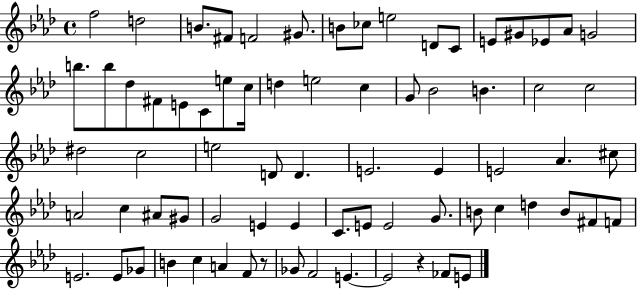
{
  \clef treble
  \time 4/4
  \defaultTimeSignature
  \key aes \major
  f''2 d''2 | b'8. fis'8 f'2 gis'8. | b'8 ces''8 e''2 d'8 c'8 | e'8 gis'8 ees'8 aes'8 g'2 | \break b''8. b''8 des''8 fis'8 e'8 c'8 e''8 c''16 | d''4 e''2 c''4 | g'8 bes'2 b'4. | c''2 c''2 | \break dis''2 c''2 | e''2 d'8 d'4. | e'2. e'4 | e'2 aes'4. cis''8 | \break a'2 c''4 ais'8 gis'8 | g'2 e'4 e'4 | c'8. e'8 e'2 g'8. | b'8 c''4 d''4 b'8 fis'8 f'8 | \break e'2. e'8 ges'8 | b'4 c''4 a'4 f'8 r8 | ges'8 f'2 e'4.~ | e'2 r4 fes'8 e'8 | \break \bar "|."
}